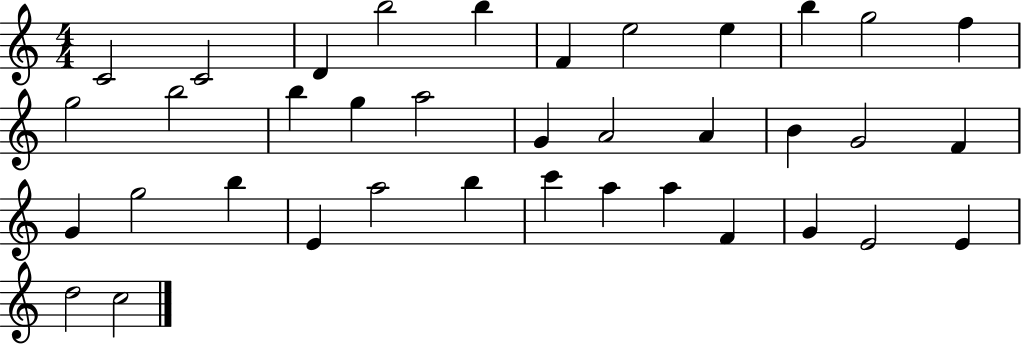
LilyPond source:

{
  \clef treble
  \numericTimeSignature
  \time 4/4
  \key c \major
  c'2 c'2 | d'4 b''2 b''4 | f'4 e''2 e''4 | b''4 g''2 f''4 | \break g''2 b''2 | b''4 g''4 a''2 | g'4 a'2 a'4 | b'4 g'2 f'4 | \break g'4 g''2 b''4 | e'4 a''2 b''4 | c'''4 a''4 a''4 f'4 | g'4 e'2 e'4 | \break d''2 c''2 | \bar "|."
}